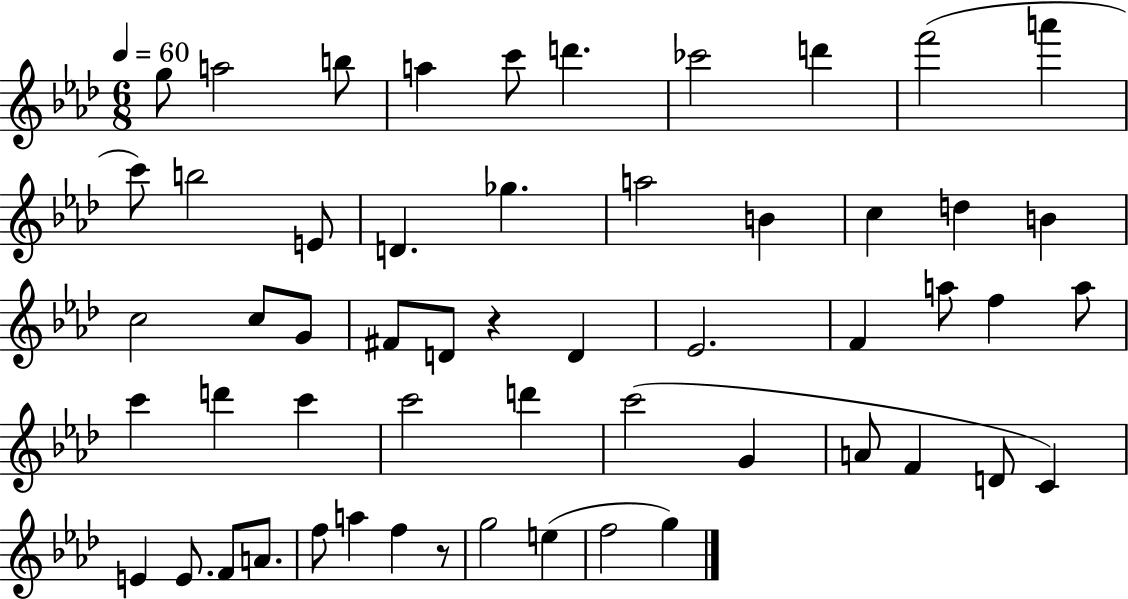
X:1
T:
M:6/8
L:1/8
Q:1/4=60
K:Ab
g =a4 =b | =a2 c' =d'3 | _c'4 =d'2 | (f'4 =a'2 |
c') =b4 =E | =D3 _g3 | =a4 =B2 | c2 =d2 =B2 |
c4 c G | ^F =D z2 =D2 | E6 | F2 =a f2 =a |
c'2 =d'2 c'2 | c'4 =d'2 | (c'4 G2 | =A F2 =D C2) |
=E2 =E3/2 F =A3/2 | f =a2 f2 z | g4 (=e2 | f4 g2) |]